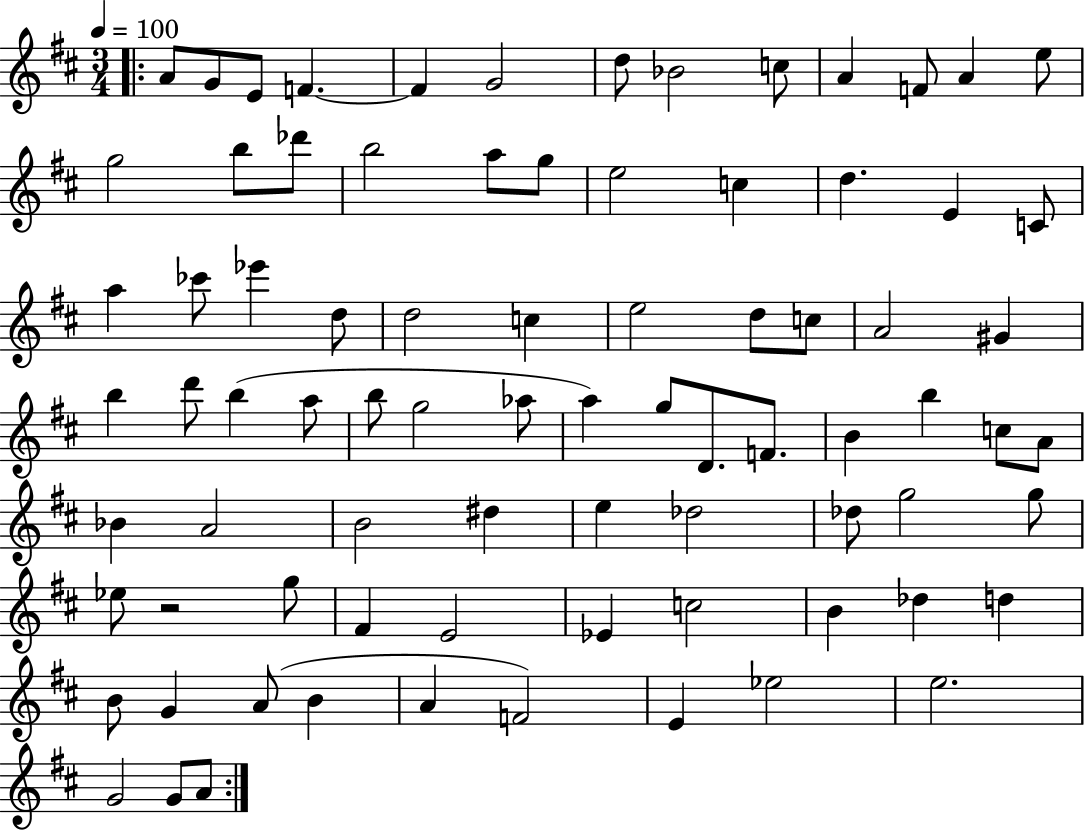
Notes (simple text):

A4/e G4/e E4/e F4/q. F4/q G4/h D5/e Bb4/h C5/e A4/q F4/e A4/q E5/e G5/h B5/e Db6/e B5/h A5/e G5/e E5/h C5/q D5/q. E4/q C4/e A5/q Cb6/e Eb6/q D5/e D5/h C5/q E5/h D5/e C5/e A4/h G#4/q B5/q D6/e B5/q A5/e B5/e G5/h Ab5/e A5/q G5/e D4/e. F4/e. B4/q B5/q C5/e A4/e Bb4/q A4/h B4/h D#5/q E5/q Db5/h Db5/e G5/h G5/e Eb5/e R/h G5/e F#4/q E4/h Eb4/q C5/h B4/q Db5/q D5/q B4/e G4/q A4/e B4/q A4/q F4/h E4/q Eb5/h E5/h. G4/h G4/e A4/e